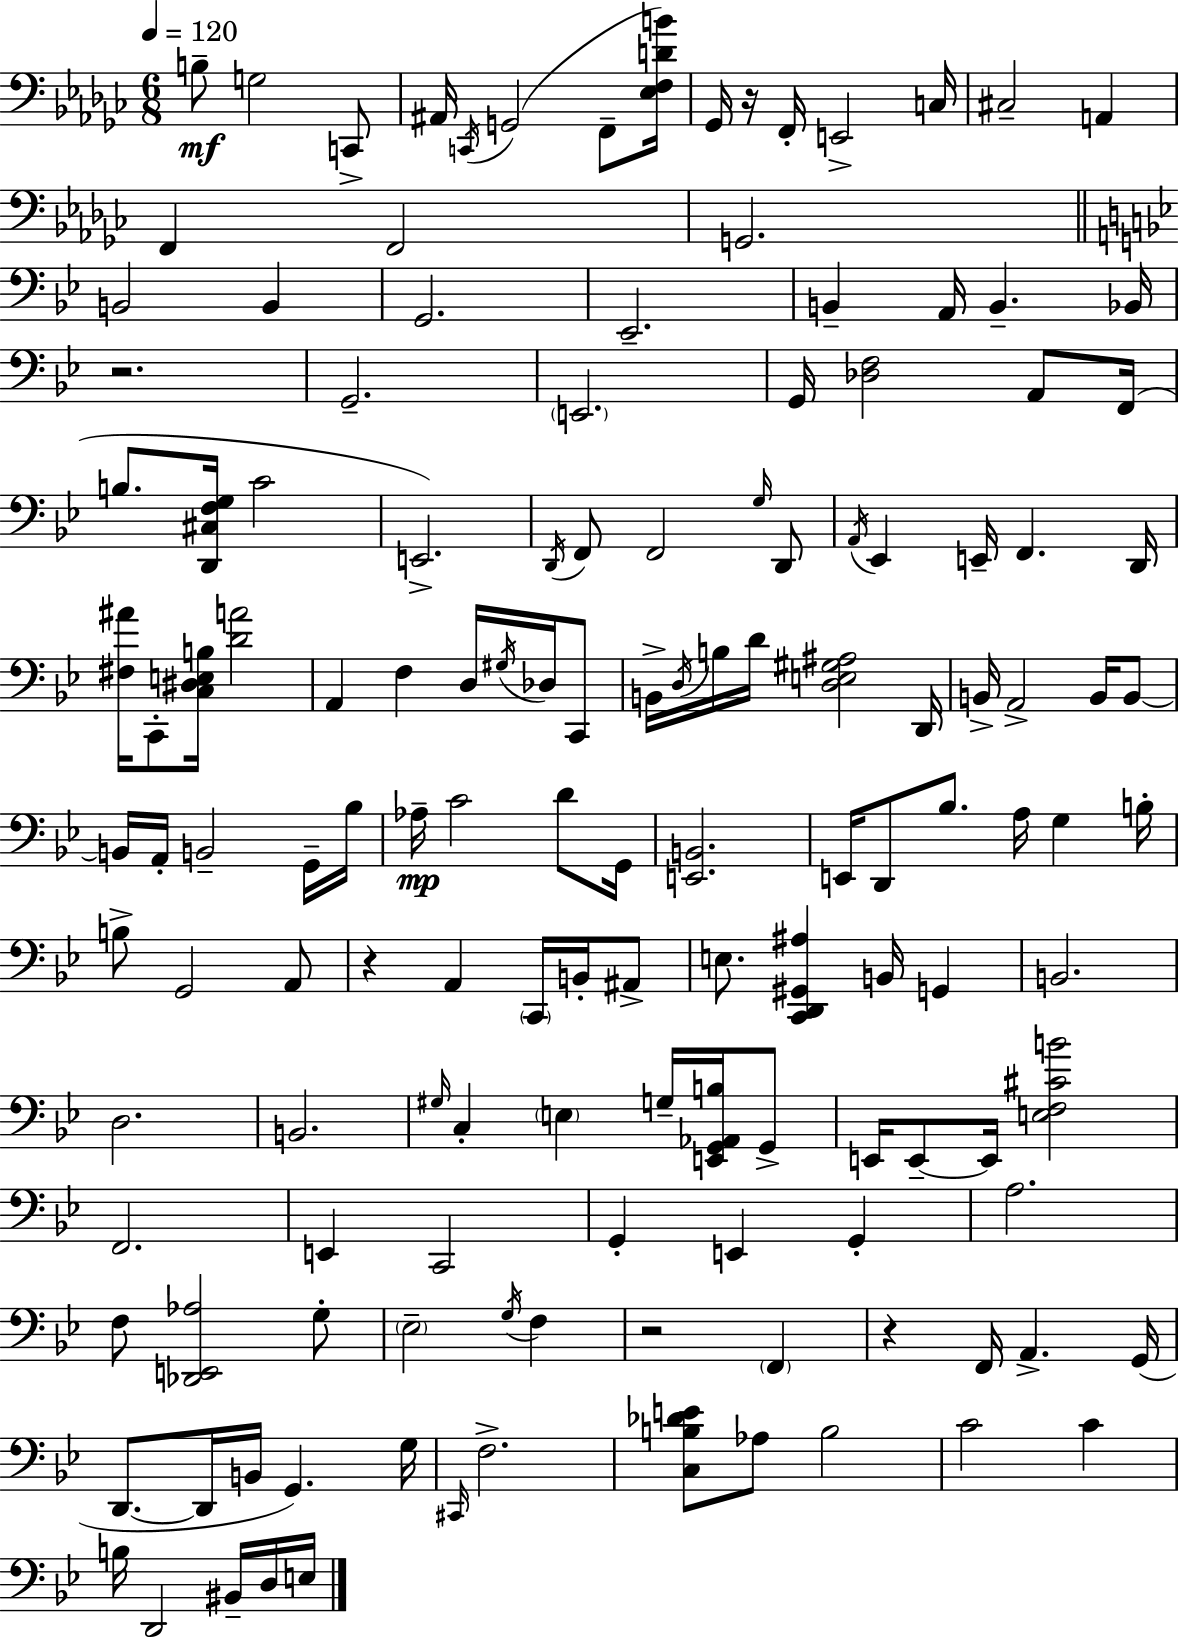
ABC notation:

X:1
T:
M:6/8
L:1/8
Q:1/4=120
K:Ebm clef=bass
!mf!!tenuto!=B, =G,4 !accent!=C,, | ^A,,/2 {/=C,,/2} (=G,,4 !tenuto!F,, [E,F,=D=B]/2) | G,,/2 z/2 .F,,/2 !accent!=E,,4 =C,/2 | !tenuto!^C,4 =A,,2 |
F,,2 F,,4 | =G,,6 ||
K:Bb clef=bass
=B,,4 =B,,2 | G,,6 | !tenuto!E,,6 | !tenuto!=B,,2 A,,/2 !tenuto!=B,,3 _B,,/2 |
z6 | !tenuto!G,,6 | =E,,6 | G,,/2 [_D,F,]4 A,, (F,,/2 |
=B,3/2 [D,,^C,F,G,]/2 =C4 | !accent!=E,,6) | {/D,,/2} F,, F,,4 {G,/2} D,, | {/A,,/2} E,,2 !tenuto!=E,,/2 F,,3 D,,/2 |
[^F,^A]/2 .C,, [C,^D,=E,=B,]/2 [=D=A]4 | A,,2 F,2 D,/2 {/^G,/2} _D,/2 C,, | !accent!=B,,/2 {/D,/2} =B,/2 D/2 [D,=E,^G,^A,]4 D,,/2 | !accent!=B,,/2 !accent!A,,4 =B,,/2 =B,,- |
=B,,/2 .A,,/2 !tenuto!=B,,4 !tenuto!G,,/2 _B,/2 | !mp!!tenuto!_A,/2 C4 D G,,/2 | [=E,,=B,,]6 | =E,,/2 D,, B,3/2 A,/2 G,2 .=B,/2 |
!accent!=B, G,,4 A,, | z2 A,,2 C,,/2 .=B,,/2 !accent!^A,, | =E,3/2 [C,,D,,^G,,^A,]2 =B,,/2 =G,,2 | =B,,6 |
D,6 | =B,,6 | {^G,/2} .C,2 =E,2 !tenuto!=G,/2 [=E,,=G,,_A,,=B,]/2 !accent!=G,, | =E,,/2 !tenuto!=E,,- =E,,/2 [=E,F,^C=B]4 |
F,,6 | =E,,2 C,,4 | .G,,2 =E,,2 .G,,2 | A,6 |
F, [_D,,=E,,_A,]4 .G, | !tenuto!E,4 {/G,/2} F,2 | z4 F,,2 | z2 F,,/2 !accent!A,,3 (G,,/2 |
D,,3/2- D,,/2 =B,,/2 G,,3) G,/2 | {^C,,/2} !accent!F,6 | [C,=B,_D=E] _A, =B,4 | C4 C2 |
=B,/2 D,,4 !tenuto!^B,,/2 D,/2 =E,/2 |]